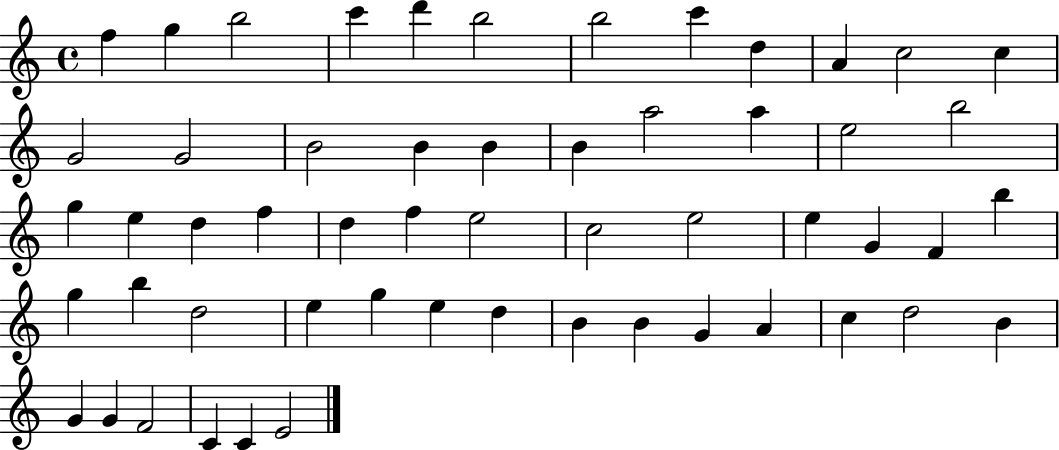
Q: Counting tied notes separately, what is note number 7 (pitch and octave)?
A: B5